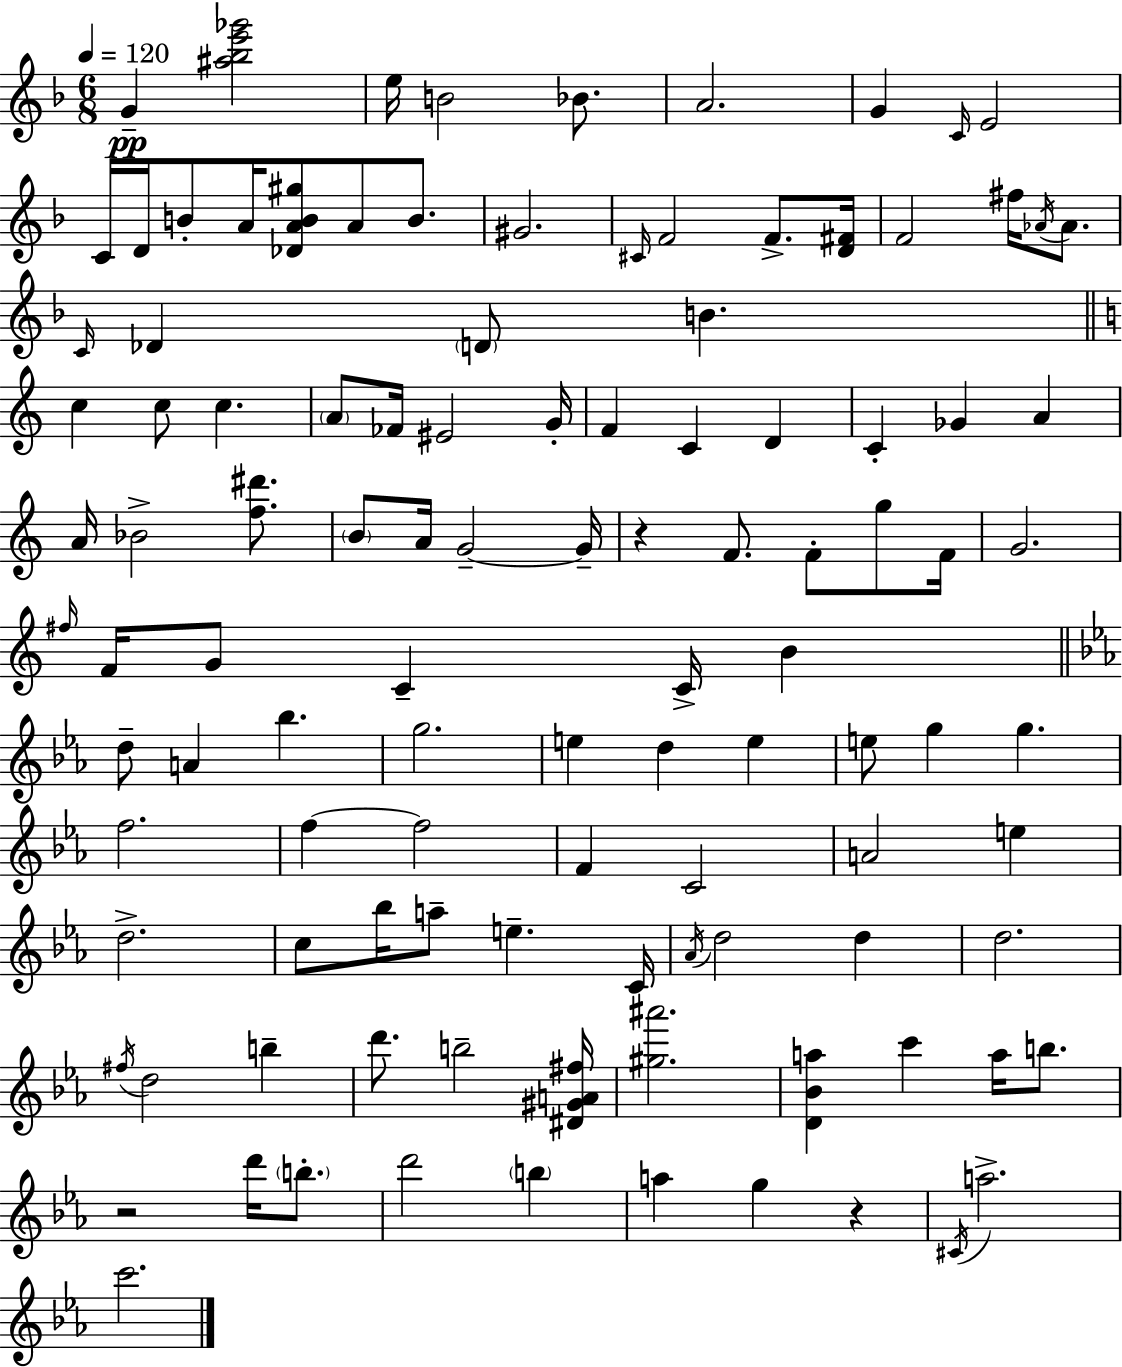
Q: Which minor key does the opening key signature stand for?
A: D minor